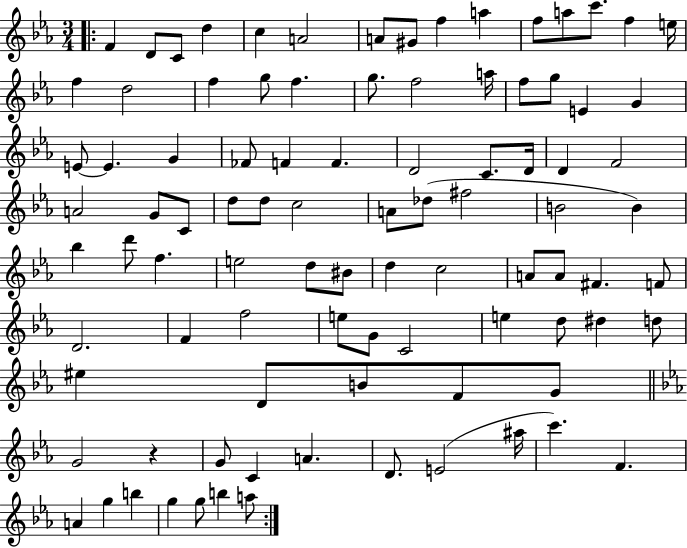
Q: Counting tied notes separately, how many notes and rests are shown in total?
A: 93